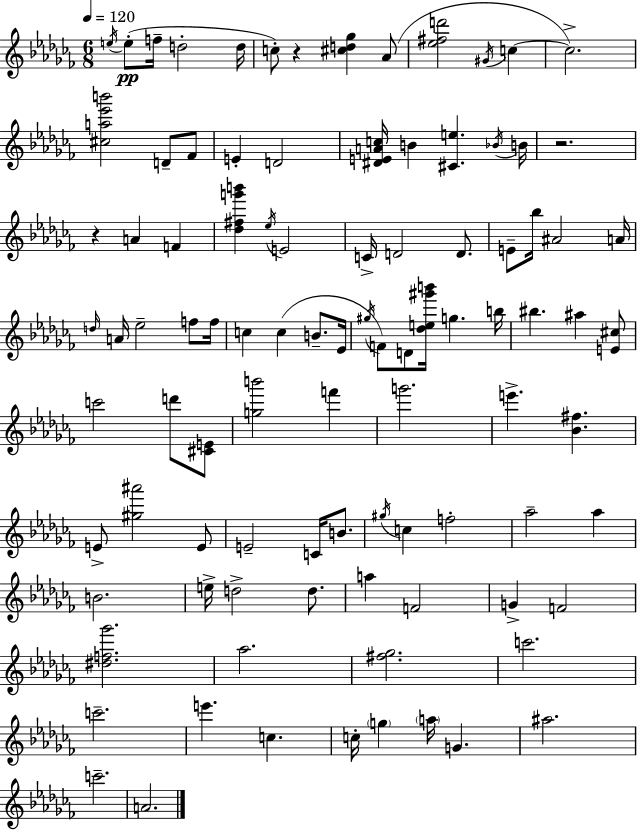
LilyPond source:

{
  \clef treble
  \numericTimeSignature
  \time 6/8
  \key aes \minor
  \tempo 4 = 120
  \acciaccatura { e''16 }\pp e''8-.( f''16-- d''2-. d''16 | c''8-.) r4 <cis'' d'' ges''>4 aes'8( | <ees'' fis'' d'''>2 \acciaccatura { gis'16 } c''4~ | c''2.->) | \break <cis'' a'' ees''' b'''>2 d'8-- fes'8 | e'4-. d'2 | <dis' e' a' c''>16 b'4 <cis' e''>4. \acciaccatura { bes'16 } b'16 | r2. | \break r4 a'4 f'4 | <des'' fis'' g''' b'''>4 \acciaccatura { ees''16 } e'2 | c'16-> d'2 d'8. | e'8-- bes''16 ais'2 a'16 | \break \grace { d''16 } a'16 ees''2-- f''8 f''16 | c''4 c''4( b'8.-- ees'16 | \acciaccatura { gis''16 } f'8) d'8 <des'' e'' gis''' b'''>16 g''4. b''16 | bis''4. ais''4 <e' cis''>8 | \break c'''2 d'''8 <cis' e'>8 | <g'' b'''>2 f'''4 | g'''2. | e'''4.-> <bes' fis''>4. | \break e'8-> <gis'' ais'''>2 e'8 | e'2-- c'16 b'8. | \acciaccatura { gis''16 } c''4 f''2-. | aes''2-- aes''4 | \break b'2. | e''16-> d''2-> d''8. | a''4 f'2 | g'4-> f'2 | \break <dis'' f'' ges'''>2. | aes''2. | <fis'' ges''>2. | c'''2. | \break c'''2.-- | e'''4. c''4. | c''16-. \parenthesize g''4 \parenthesize a''16 g'4. | ais''2. | \break c'''2.-- | a'2. | \bar "|."
}